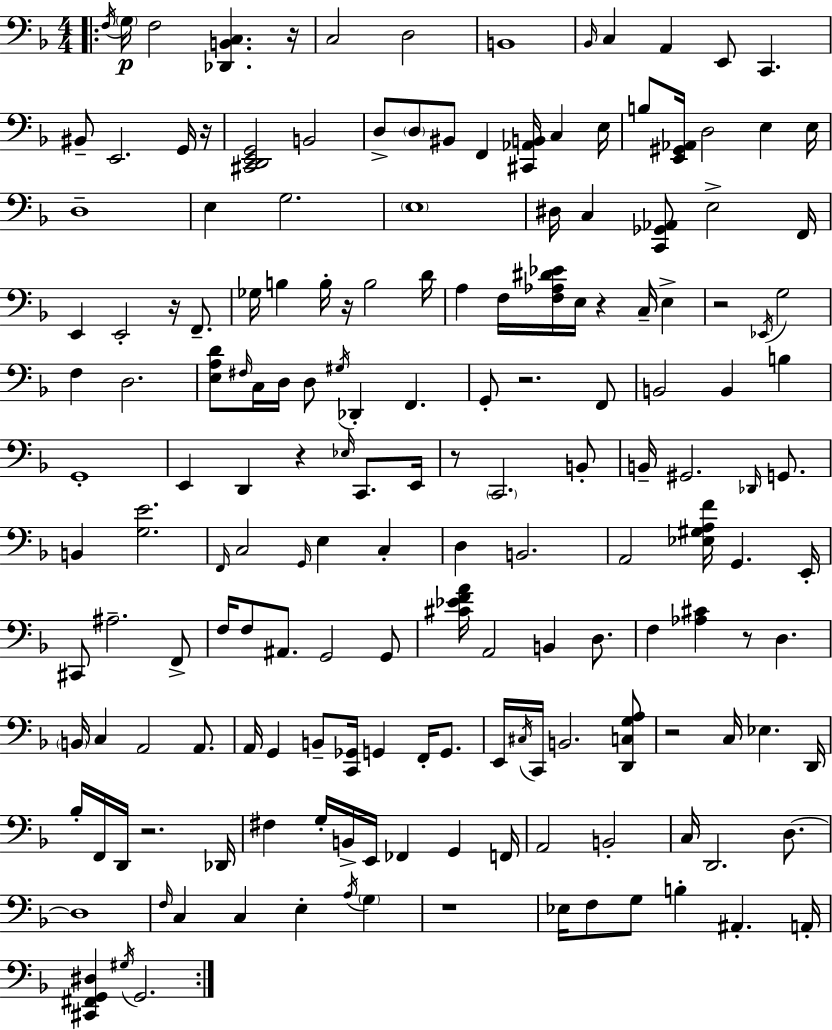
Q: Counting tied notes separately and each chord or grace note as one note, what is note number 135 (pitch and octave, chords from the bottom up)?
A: B2